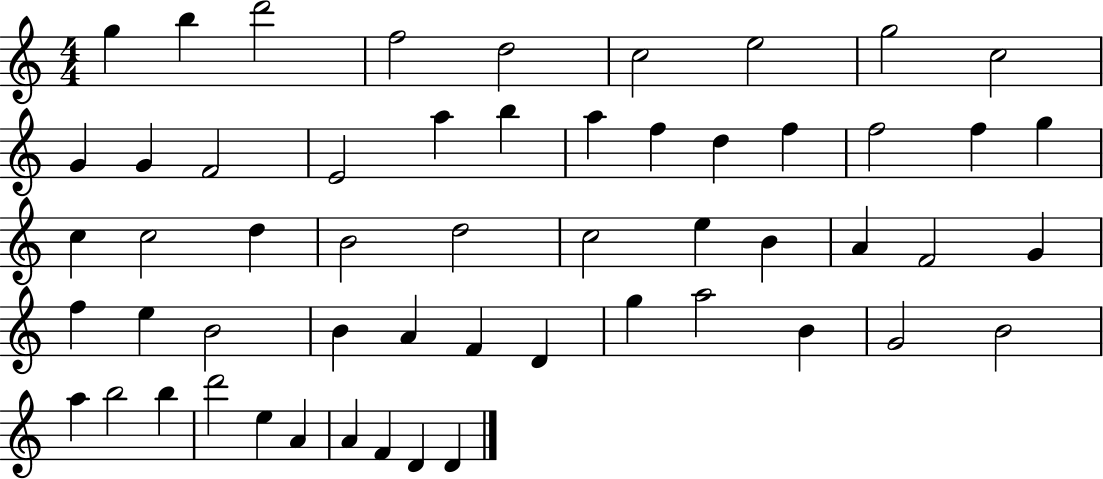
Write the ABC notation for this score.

X:1
T:
M:4/4
L:1/8
K:C
g2 b2 d'4 | f4 d4 | c4 e4 | g4 c4 |
G2 G2 F4 | E4 a2 b2 | a2 f2 d2 f2 | f4 f2 g2 |
c2 c4 d2 | B4 d4 | c4 e2 B2 | A2 F4 G2 |
f2 e2 B4 | B2 A2 F2 D2 | g2 a4 B2 | G4 B4 |
a2 b4 b2 | d'4 e2 A2 | A2 F2 D2 D2 |]